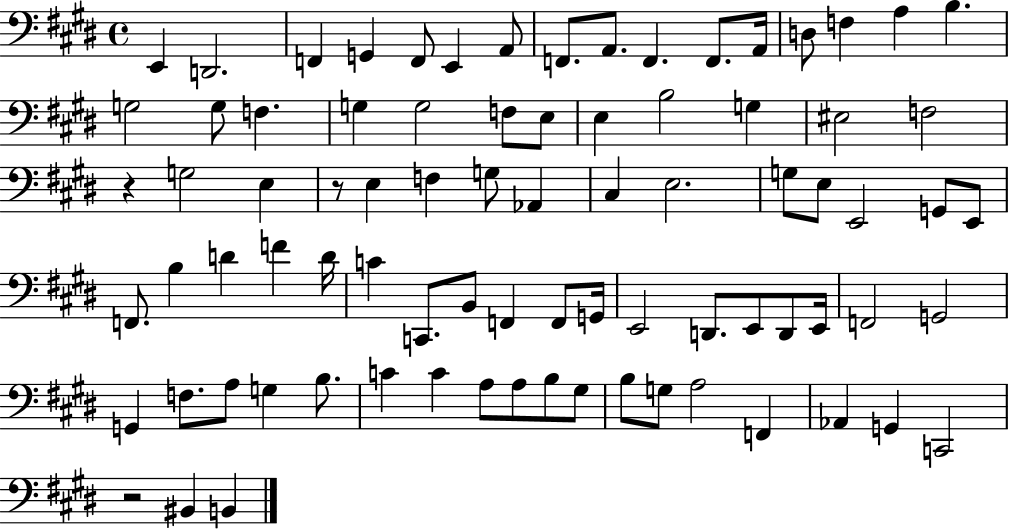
{
  \clef bass
  \time 4/4
  \defaultTimeSignature
  \key e \major
  e,4 d,2. | f,4 g,4 f,8 e,4 a,8 | f,8. a,8. f,4. f,8. a,16 | d8 f4 a4 b4. | \break g2 g8 f4. | g4 g2 f8 e8 | e4 b2 g4 | eis2 f2 | \break r4 g2 e4 | r8 e4 f4 g8 aes,4 | cis4 e2. | g8 e8 e,2 g,8 e,8 | \break f,8. b4 d'4 f'4 d'16 | c'4 c,8. b,8 f,4 f,8 g,16 | e,2 d,8. e,8 d,8 e,16 | f,2 g,2 | \break g,4 f8. a8 g4 b8. | c'4 c'4 a8 a8 b8 gis8 | b8 g8 a2 f,4 | aes,4 g,4 c,2 | \break r2 bis,4 b,4 | \bar "|."
}